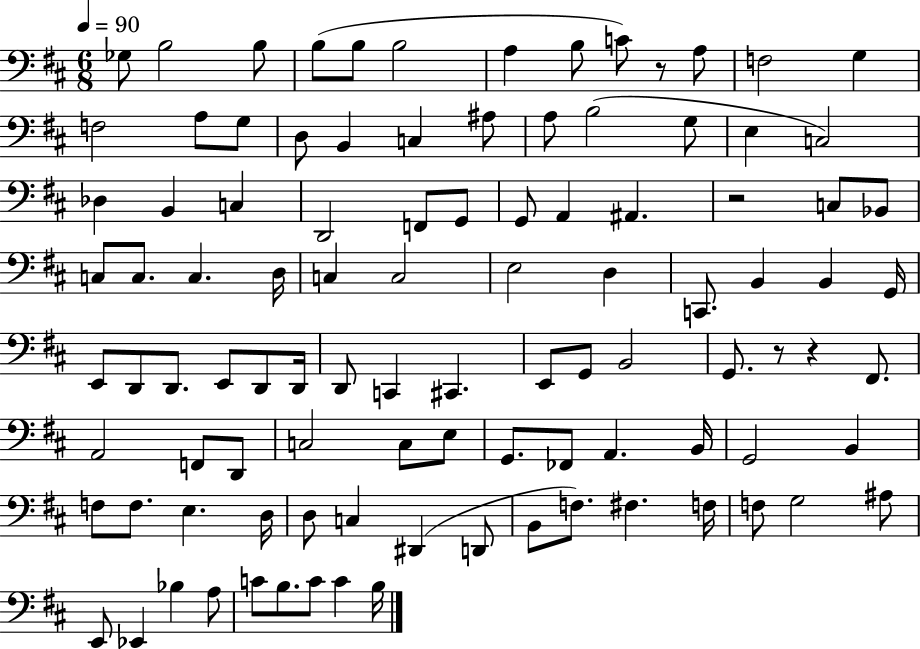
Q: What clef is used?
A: bass